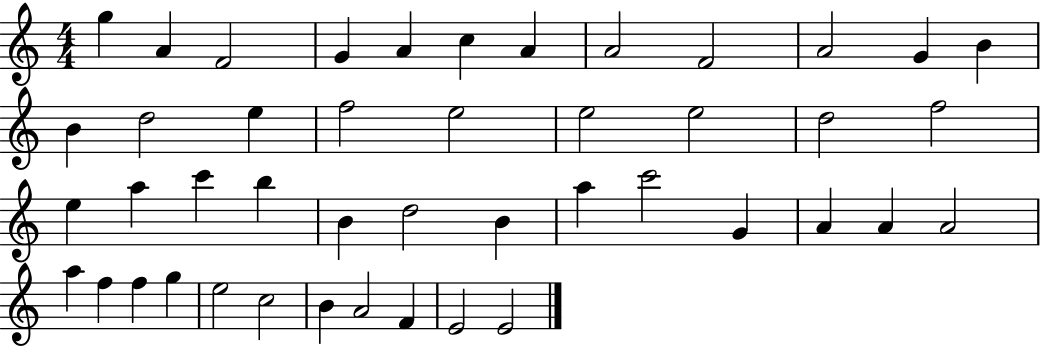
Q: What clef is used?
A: treble